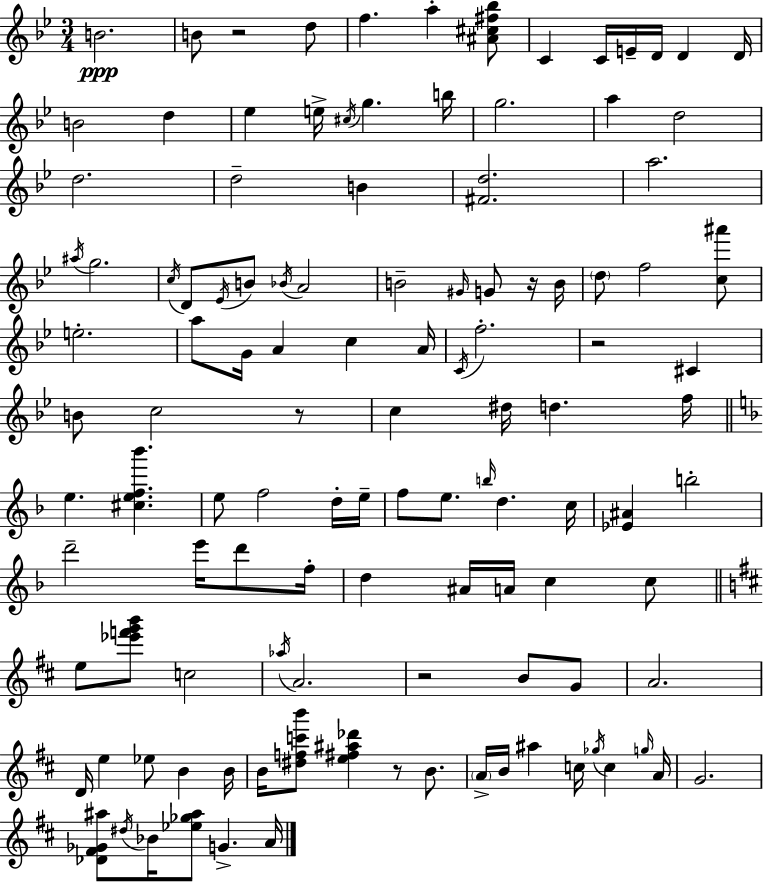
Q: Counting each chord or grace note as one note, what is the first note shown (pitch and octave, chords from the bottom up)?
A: B4